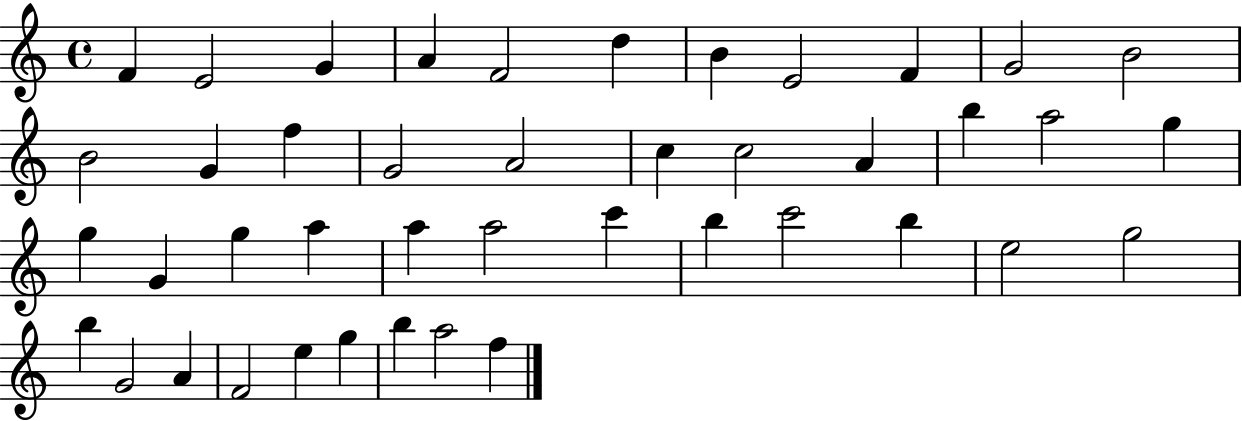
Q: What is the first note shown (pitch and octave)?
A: F4